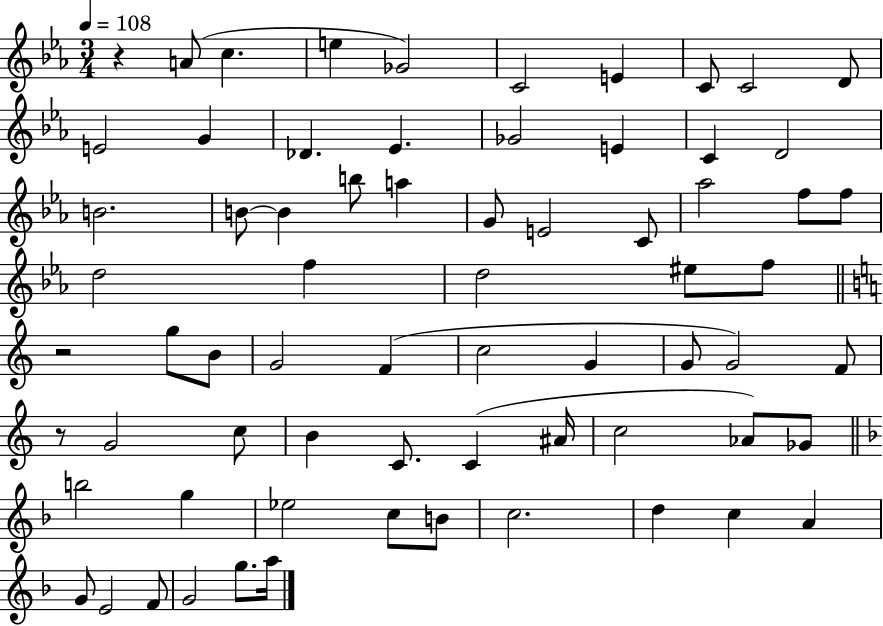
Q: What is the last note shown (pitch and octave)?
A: A5